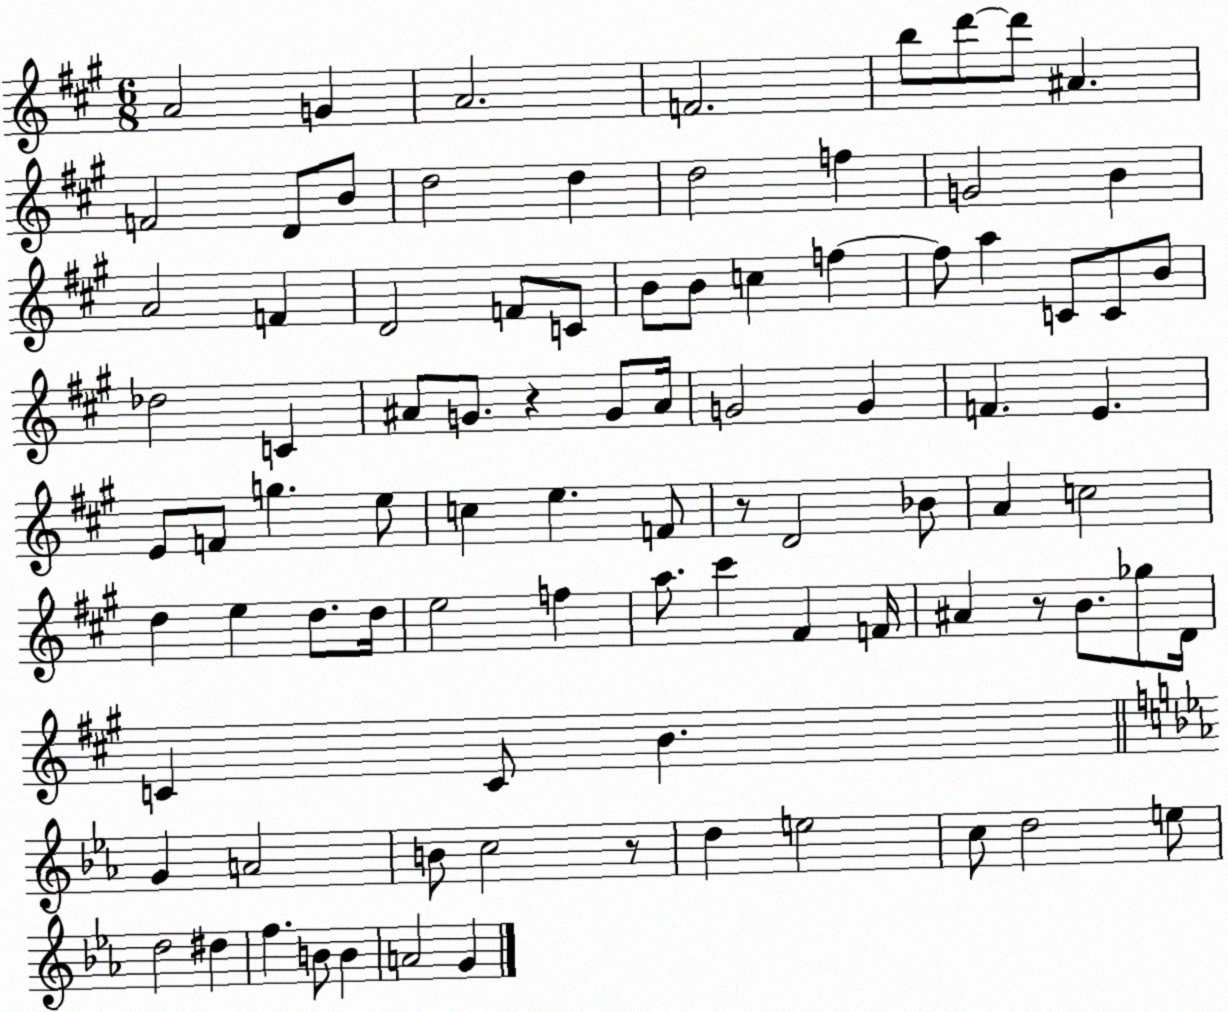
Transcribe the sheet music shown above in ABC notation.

X:1
T:
M:6/8
L:1/8
K:A
A4 =G2 | A6 | =F6 | b d'- d' ^A3 |
=F4 D B | d4 d2 | d4 =f2 | =G4 B2 |
A4 =F2 | D4 =F =C | B B =c2 =f2- | =f a2 =C =C B |
_d4 =C2 | ^A =G3/2 z2 =G ^A/2 | =G4 =G2 | =F3 E3 |
E =F =g3 e | =c2 e3 =F | z D4 _B | A2 =c4 |
d2 e2 d3/2 d/2 | e4 =f2 | a3/2 c'2 F2 =F/2 | ^A2 z B3/2 _g D/2 |
=C2 =C B3 ||
K:Cm
G2 =A4 | =B c4 z | d2 =e4 | c d4 =e |
d4 ^d2 | f3 =B =B2 | =A4 G2 |]